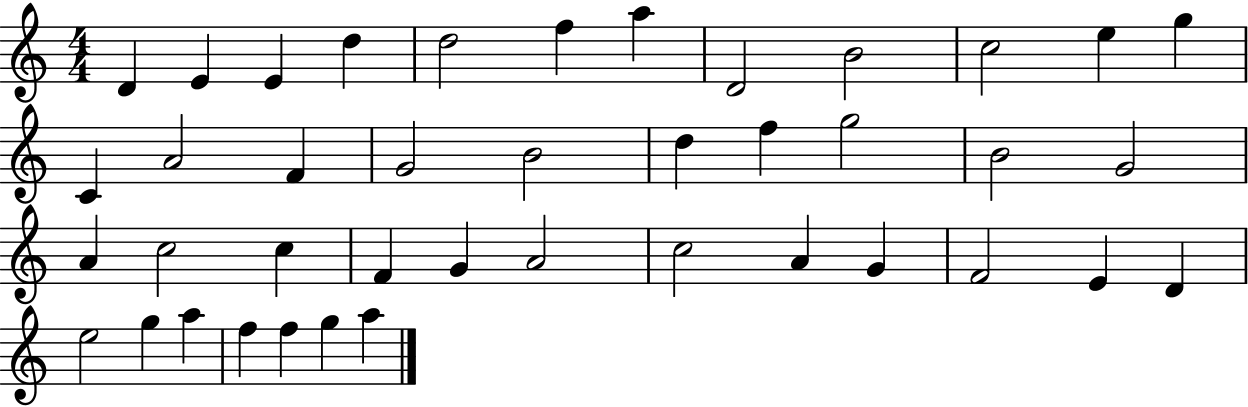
X:1
T:
M:4/4
L:1/8
K:C
D2 E2 E2 d2 | d4 f2 a2 | D4 B4 | c4 e2 g2 |
C2 A4 F2 | G4 B4 | d2 f2 g4 | B4 G4 |
A2 c4 c2 | F2 G2 A4 | c4 A2 G2 | F4 E2 D2 |
e4 g2 a2 | f2 f2 g2 a2 |]